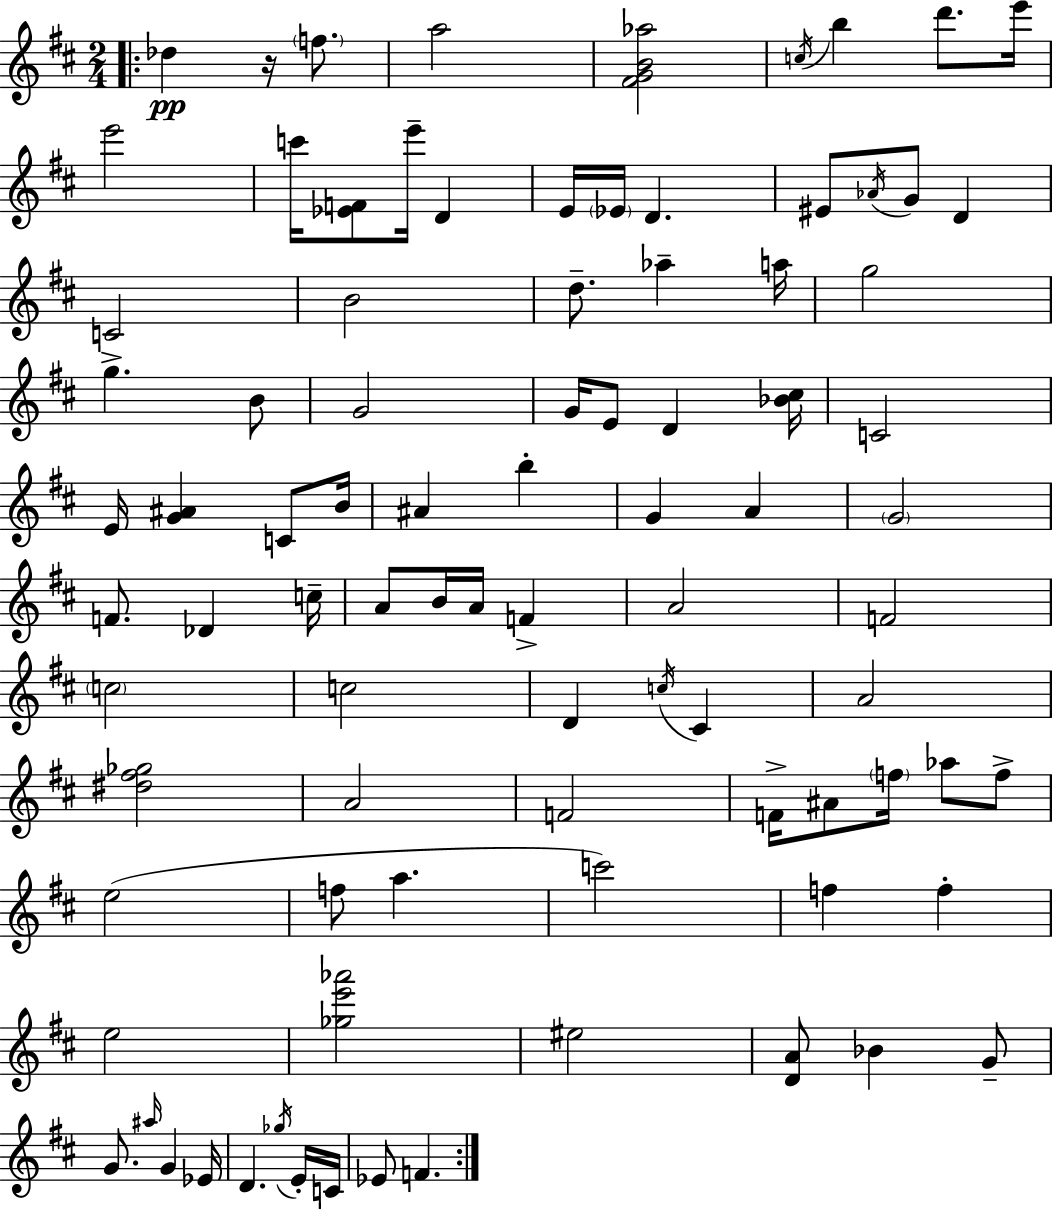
{
  \clef treble
  \numericTimeSignature
  \time 2/4
  \key d \major
  \repeat volta 2 { \bar ".|:" des''4\pp r16 \parenthesize f''8. | a''2 | <fis' g' b' aes''>2 | \acciaccatura { c''16 } b''4 d'''8. e'''16 | \break e'''2 | c'''16 <ees' f'>8 e'''16-- d'4 | e'16 \parenthesize ees'16 d'4. | eis'8 \acciaccatura { aes'16 } g'8 d'4 | \break c'2 | b'2 | d''8.-- aes''4-- a''16 | g''2 | \break g''4.-> b'8 | g'2 | g'16 e'8 d'4 <bes' cis''>16 | c'2 | \break e'16 <g' ais'>4 c'8 b'16 | ais'4 b''4-. | g'4 a'4 | \parenthesize g'2 | \break f'8. des'4 c''16-- | a'8 b'16 a'16 f'4-> | a'2 | f'2 | \break \parenthesize c''2 | c''2 | d'4 \acciaccatura { c''16 } cis'4 | a'2 | \break <dis'' fis'' ges''>2 | a'2 | f'2 | f'16-> ais'8 \parenthesize f''16 aes''8 f''8-> | \break e''2( | f''8 a''4. | c'''2) | f''4 f''4-. | \break e''2 | <ges'' e''' aes'''>2 | eis''2 | <d' a'>8 bes'4 g'8-- | \break g'8. \grace { ais''16 } g'4 ees'16 | d'4. \acciaccatura { ges''16 } e'16-. c'16 | ees'8 f'4. | }
}